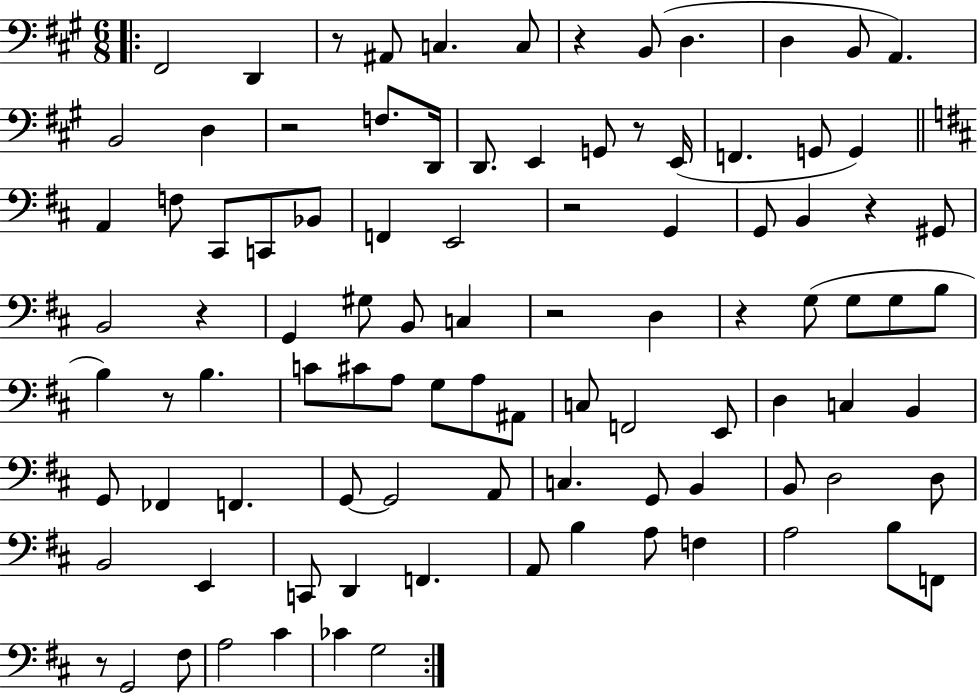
{
  \clef bass
  \numericTimeSignature
  \time 6/8
  \key a \major
  \repeat volta 2 { \bar ".|:" fis,2 d,4 | r8 ais,8 c4. c8 | r4 b,8( d4. | d4 b,8 a,4.) | \break b,2 d4 | r2 f8. d,16 | d,8. e,4 g,8 r8 e,16( | f,4. g,8 g,4) | \break \bar "||" \break \key d \major a,4 f8 cis,8 c,8 bes,8 | f,4 e,2 | r2 g,4 | g,8 b,4 r4 gis,8 | \break b,2 r4 | g,4 gis8 b,8 c4 | r2 d4 | r4 g8( g8 g8 b8 | \break b4) r8 b4. | c'8 cis'8 a8 g8 a8 ais,8 | c8 f,2 e,8 | d4 c4 b,4 | \break g,8 fes,4 f,4. | g,8~ g,2 a,8 | c4. g,8 b,4 | b,8 d2 d8 | \break b,2 e,4 | c,8 d,4 f,4. | a,8 b4 a8 f4 | a2 b8 f,8 | \break r8 g,2 fis8 | a2 cis'4 | ces'4 g2 | }
}